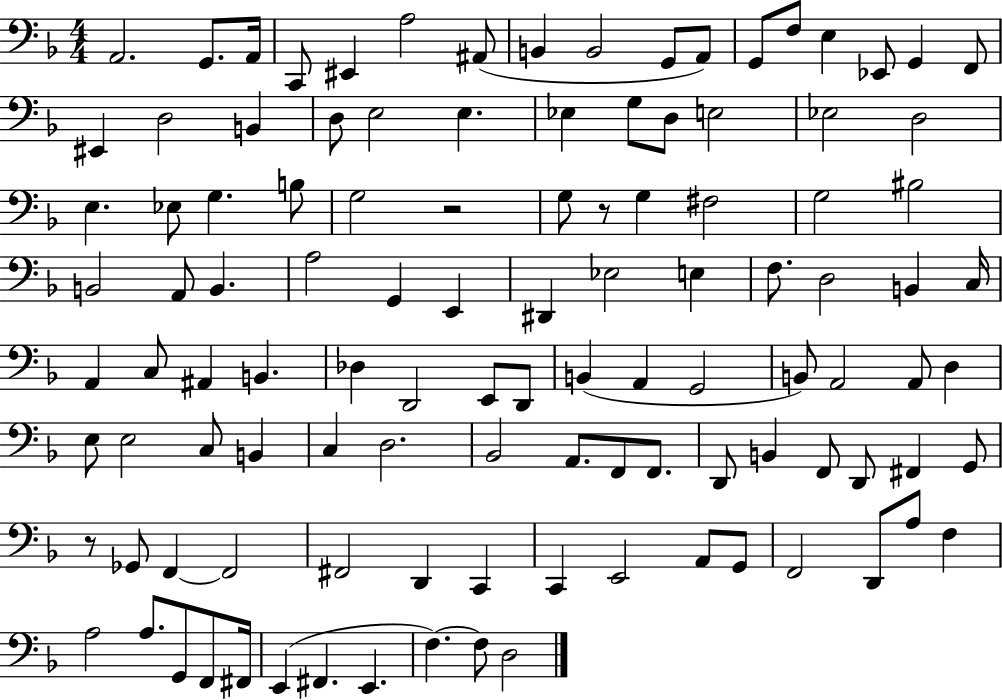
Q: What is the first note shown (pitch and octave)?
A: A2